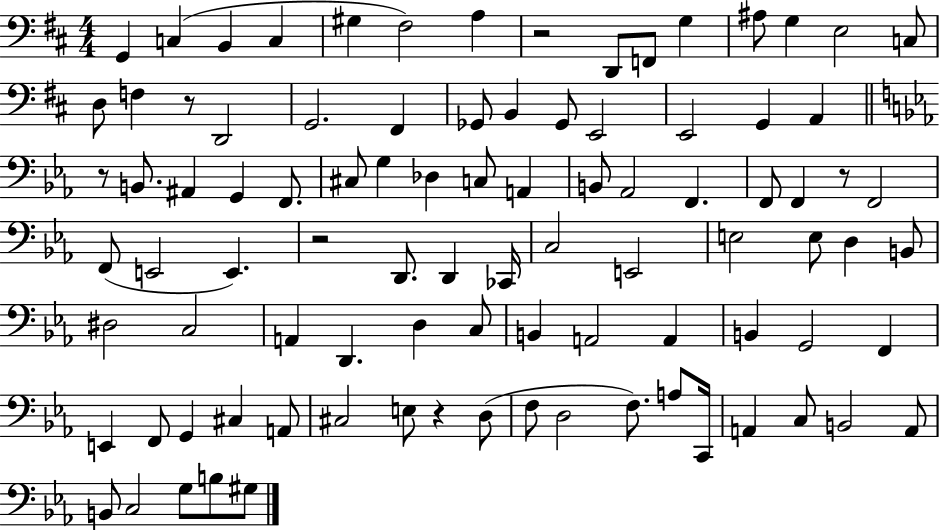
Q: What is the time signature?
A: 4/4